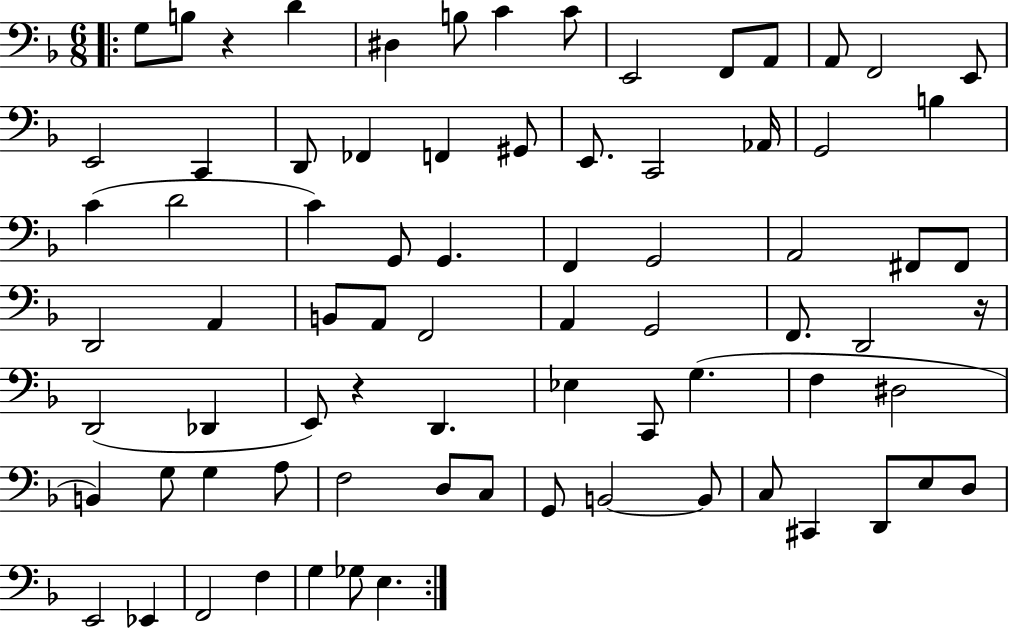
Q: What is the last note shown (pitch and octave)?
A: E3